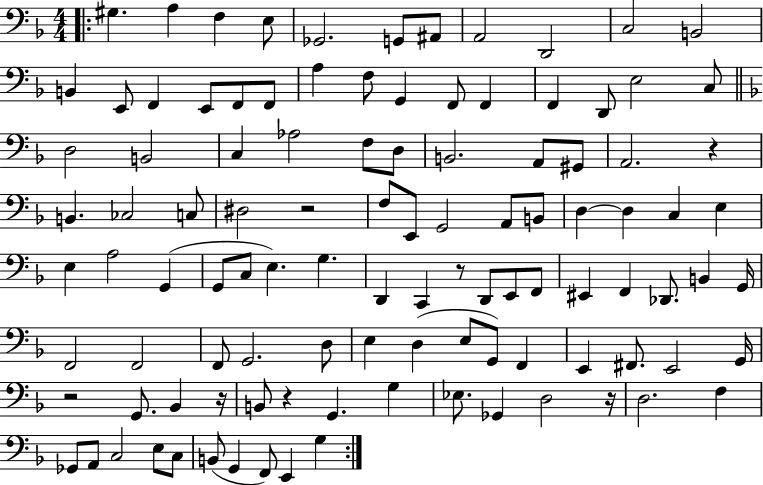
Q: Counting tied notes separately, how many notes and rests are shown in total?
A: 107